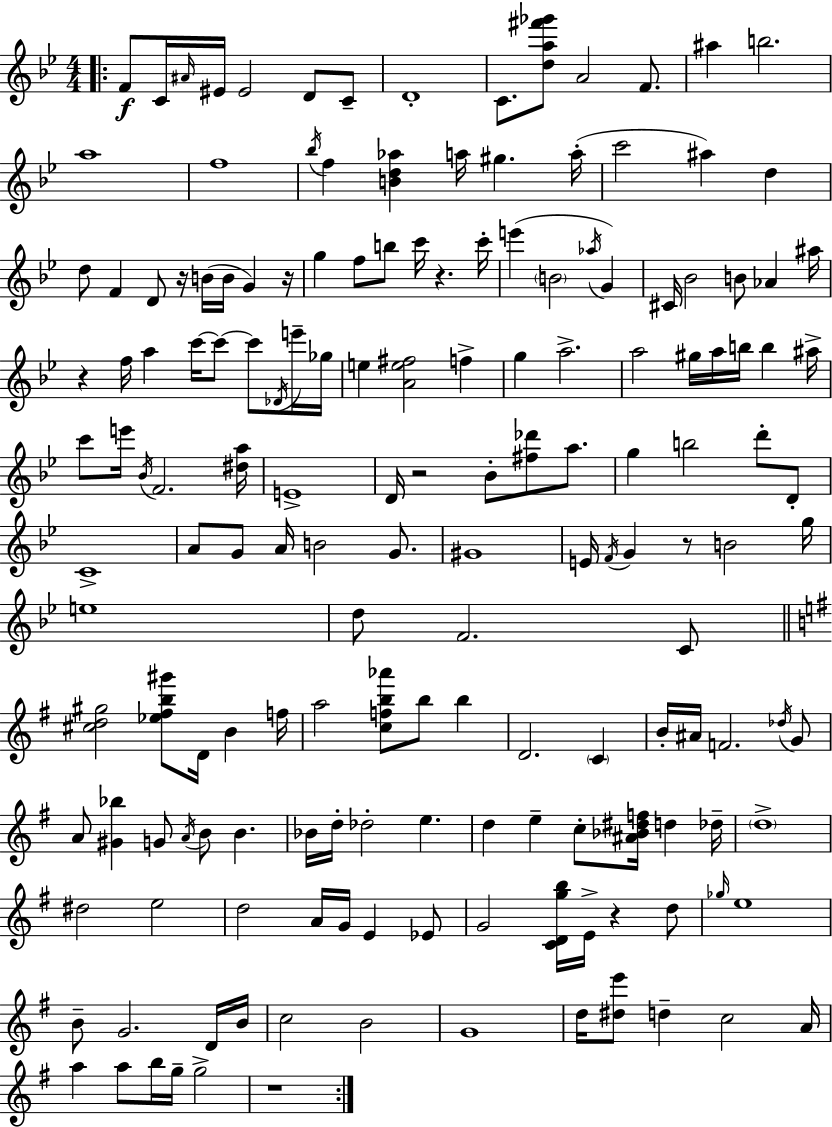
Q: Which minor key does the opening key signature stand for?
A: G minor